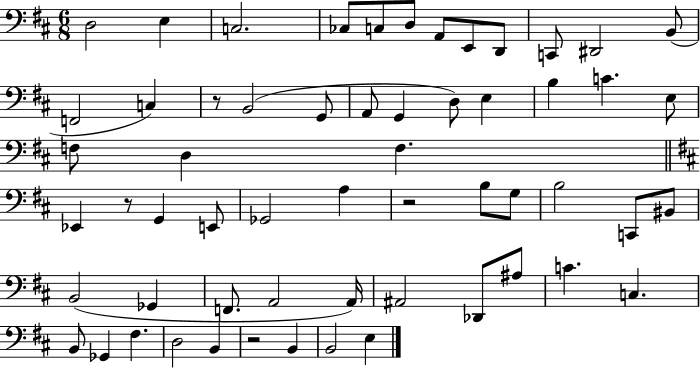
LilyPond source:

{
  \clef bass
  \numericTimeSignature
  \time 6/8
  \key d \major
  d2 e4 | c2. | ces8 c8 d8 a,8 e,8 d,8 | c,8 dis,2 b,8( | \break f,2 c4) | r8 b,2( g,8 | a,8 g,4 d8) e4 | b4 c'4. e8 | \break f8 d4 f4. | \bar "||" \break \key d \major ees,4 r8 g,4 e,8 | ges,2 a4 | r2 b8 g8 | b2 c,8 bis,8 | \break b,2( ges,4 | f,8. a,2 a,16) | ais,2 des,8 ais8 | c'4. c4. | \break b,8 ges,4 fis4. | d2 b,4 | r2 b,4 | b,2 e4 | \break \bar "|."
}